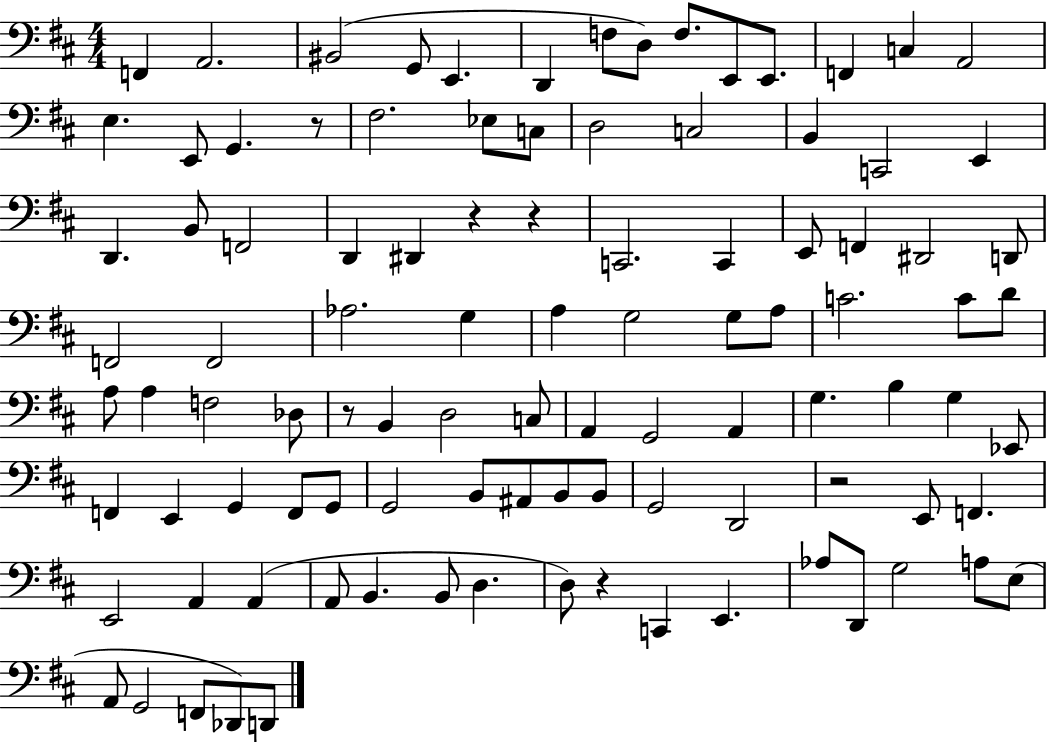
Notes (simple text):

F2/q A2/h. B#2/h G2/e E2/q. D2/q F3/e D3/e F3/e. E2/e E2/e. F2/q C3/q A2/h E3/q. E2/e G2/q. R/e F#3/h. Eb3/e C3/e D3/h C3/h B2/q C2/h E2/q D2/q. B2/e F2/h D2/q D#2/q R/q R/q C2/h. C2/q E2/e F2/q D#2/h D2/e F2/h F2/h Ab3/h. G3/q A3/q G3/h G3/e A3/e C4/h. C4/e D4/e A3/e A3/q F3/h Db3/e R/e B2/q D3/h C3/e A2/q G2/h A2/q G3/q. B3/q G3/q Eb2/e F2/q E2/q G2/q F2/e G2/e G2/h B2/e A#2/e B2/e B2/e G2/h D2/h R/h E2/e F2/q. E2/h A2/q A2/q A2/e B2/q. B2/e D3/q. D3/e R/q C2/q E2/q. Ab3/e D2/e G3/h A3/e E3/e A2/e G2/h F2/e Db2/e D2/e